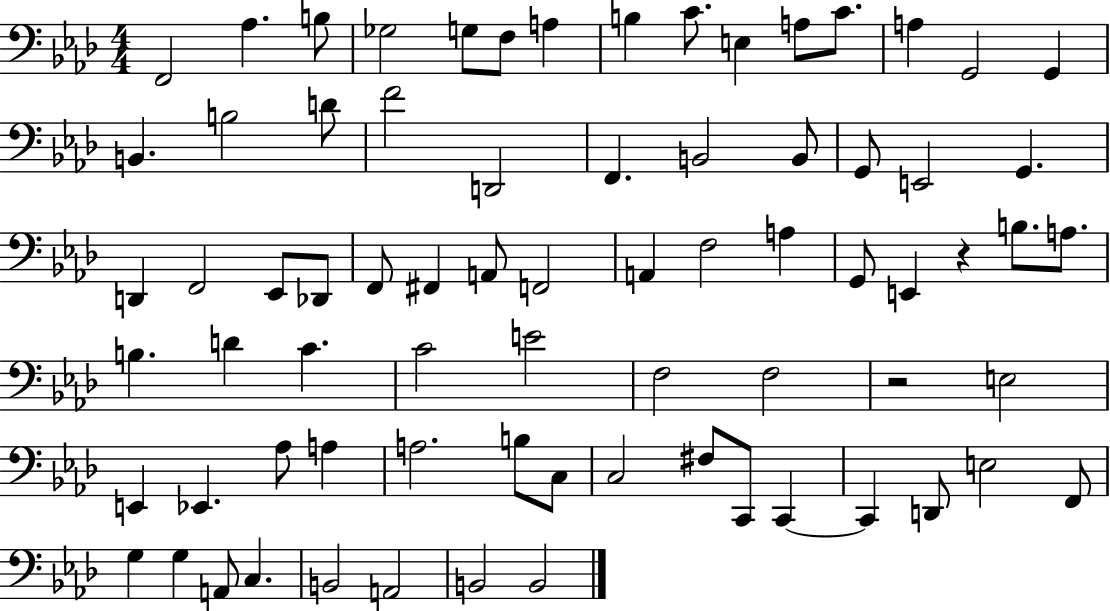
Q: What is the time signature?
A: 4/4